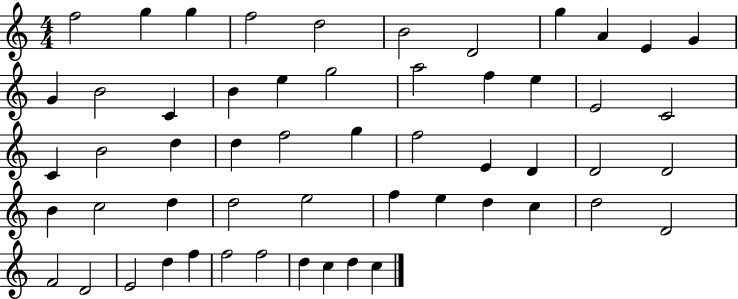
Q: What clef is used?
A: treble